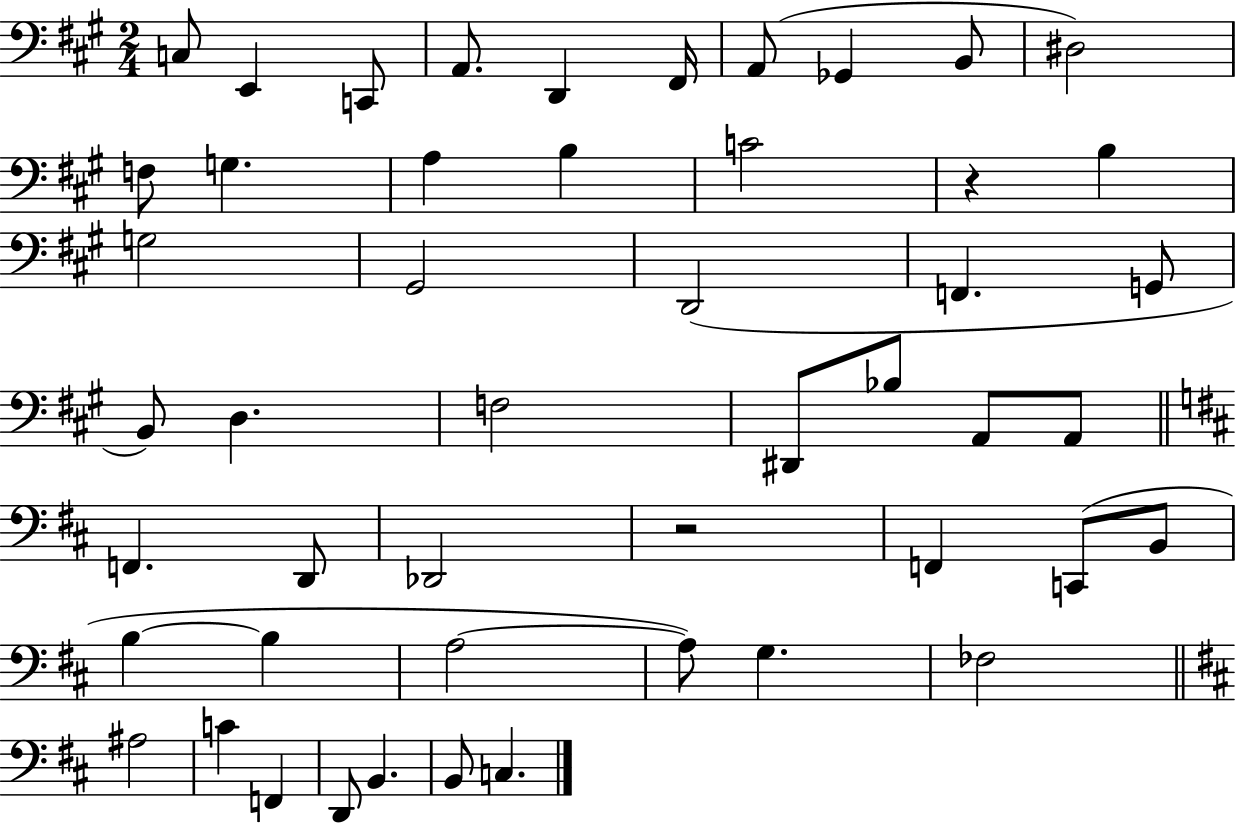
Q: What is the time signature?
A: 2/4